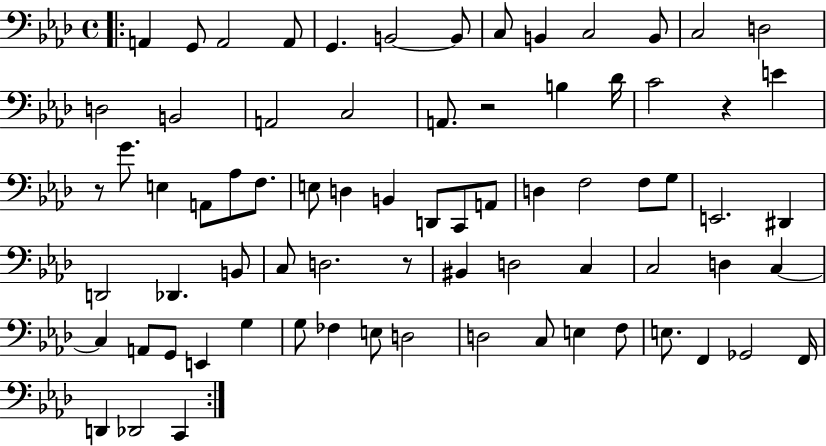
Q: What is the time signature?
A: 4/4